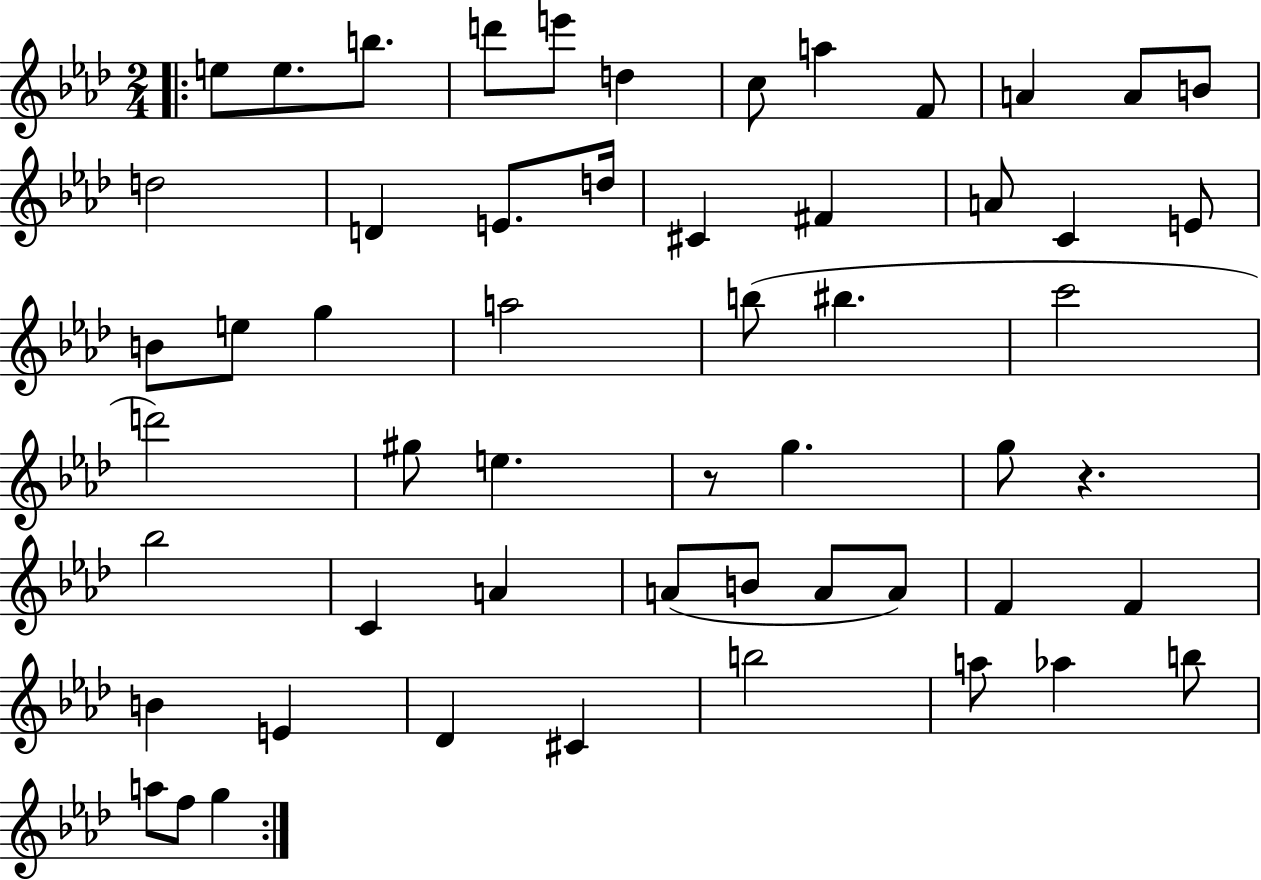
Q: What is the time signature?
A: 2/4